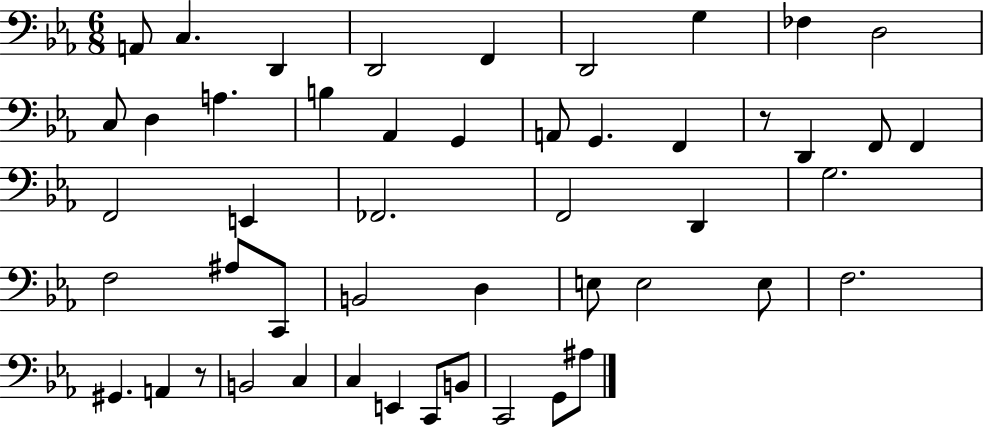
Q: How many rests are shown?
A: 2